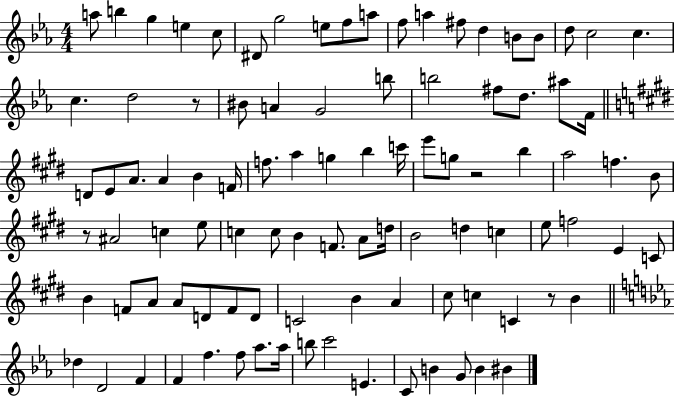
{
  \clef treble
  \numericTimeSignature
  \time 4/4
  \key ees \major
  a''8 b''4 g''4 e''4 c''8 | dis'8 g''2 e''8 f''8 a''8 | f''8 a''4 fis''8 d''4 b'8 b'8 | d''8 c''2 c''4. | \break c''4. d''2 r8 | bis'8 a'4 g'2 b''8 | b''2 fis''8 d''8. ais''8 f'16 | \bar "||" \break \key e \major d'8 e'8 a'8. a'4 b'4 f'16 | f''8. a''4 g''4 b''4 c'''16 | e'''8 g''8 r2 b''4 | a''2 f''4. b'8 | \break r8 ais'2 c''4 e''8 | c''4 c''8 b'4 f'8. a'8 d''16 | b'2 d''4 c''4 | e''8 f''2 e'4 c'8 | \break b'4 f'8 a'8 a'8 d'8 f'8 d'8 | c'2 b'4 a'4 | cis''8 c''4 c'4 r8 b'4 | \bar "||" \break \key ees \major des''4 d'2 f'4 | f'4 f''4. f''8 aes''8. aes''16 | b''8 c'''2 e'4. | c'8 b'4 g'8 b'4 bis'4 | \break \bar "|."
}